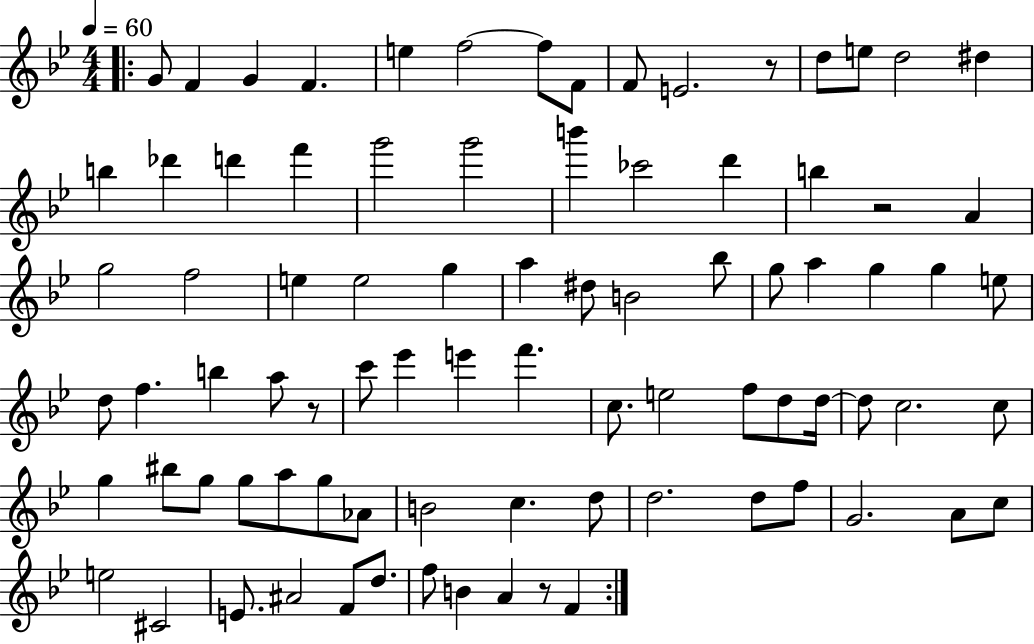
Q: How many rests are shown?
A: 4